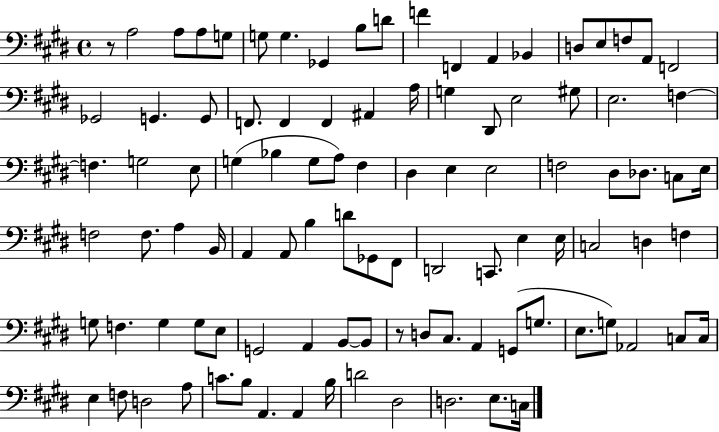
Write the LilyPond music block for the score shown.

{
  \clef bass
  \time 4/4
  \defaultTimeSignature
  \key e \major
  r8 a2 a8 a8 g8 | g8 g4. ges,4 b8 d'8 | f'4 f,4 a,4 bes,4 | d8 e8 f8 a,8 f,2 | \break ges,2 g,4. g,8 | f,8. f,4 f,4 ais,4 a16 | g4 dis,8 e2 gis8 | e2. f4~ | \break f4. g2 e8 | g4( bes4 g8 a8) fis4 | dis4 e4 e2 | f2 dis8 des8. c8 e16 | \break f2 f8. a4 b,16 | a,4 a,8 b4 d'8 ges,8 fis,8 | d,2 c,8. e4 e16 | c2 d4 f4 | \break g8 f4. g4 g8 e8 | g,2 a,4 b,8~ b,8 | r8 d8 cis8. a,4 g,8( g8. | e8. g8) aes,2 c8 c16 | \break e4 f8 d2 a8 | c'8. b8 a,4. a,4 b16 | d'2 dis2 | d2. e8. c16 | \break \bar "|."
}